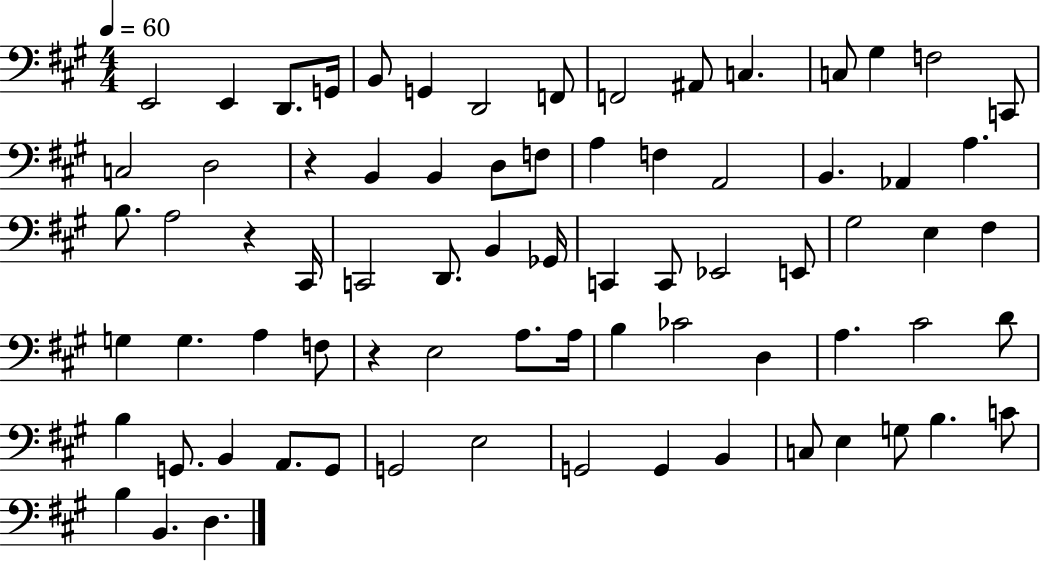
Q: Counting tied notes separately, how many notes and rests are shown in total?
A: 75